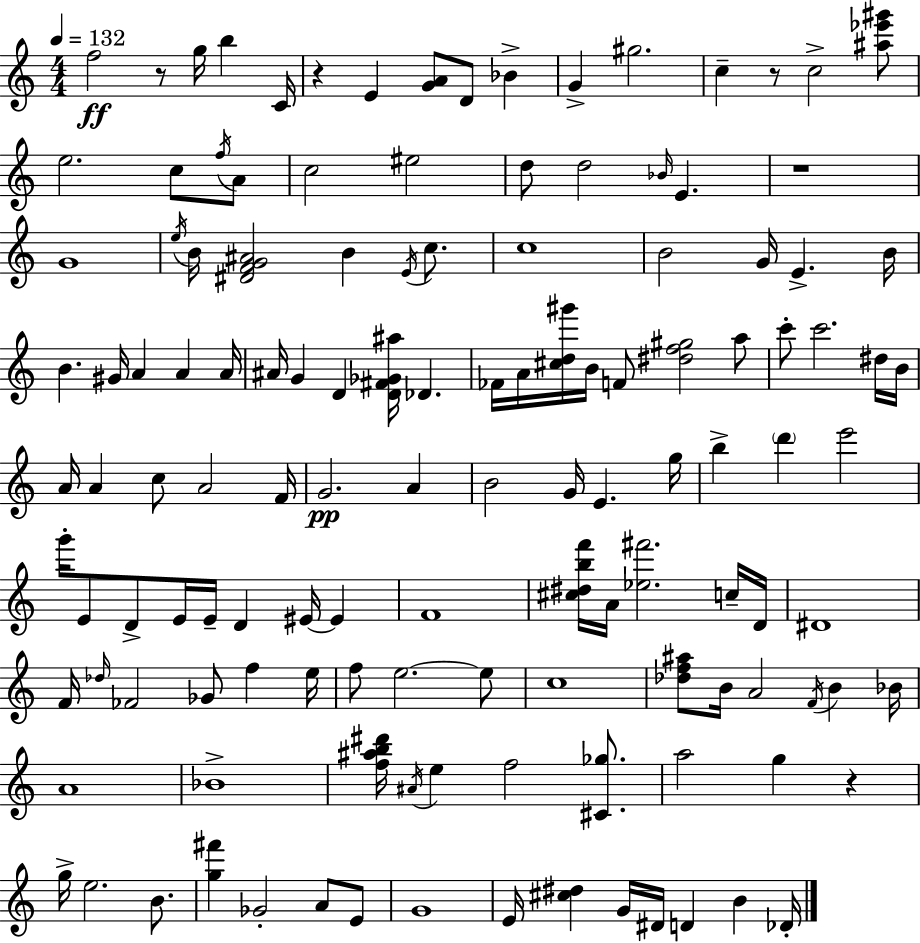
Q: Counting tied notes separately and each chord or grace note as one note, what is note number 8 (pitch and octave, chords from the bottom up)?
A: Bb4